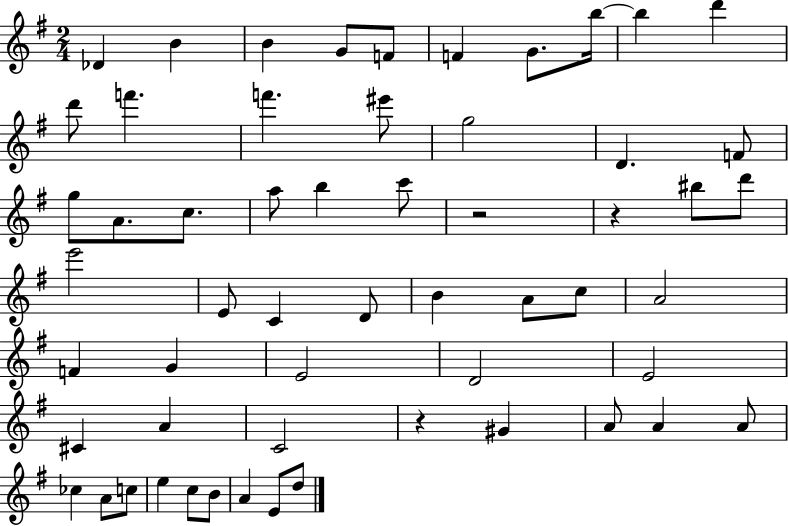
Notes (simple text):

Db4/q B4/q B4/q G4/e F4/e F4/q G4/e. B5/s B5/q D6/q D6/e F6/q. F6/q. E#6/e G5/h D4/q. F4/e G5/e A4/e. C5/e. A5/e B5/q C6/e R/h R/q B#5/e D6/e E6/h E4/e C4/q D4/e B4/q A4/e C5/e A4/h F4/q G4/q E4/h D4/h E4/h C#4/q A4/q C4/h R/q G#4/q A4/e A4/q A4/e Cb5/q A4/e C5/e E5/q C5/e B4/e A4/q E4/e D5/e